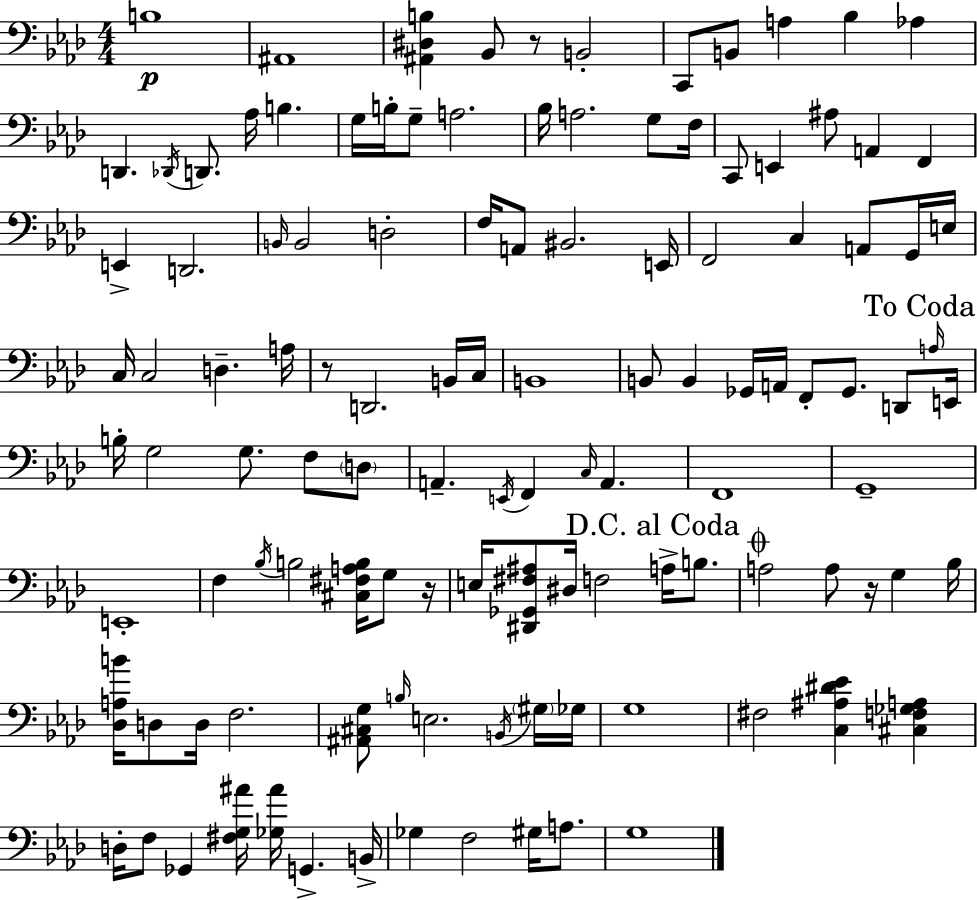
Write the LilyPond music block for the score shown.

{
  \clef bass
  \numericTimeSignature
  \time 4/4
  \key aes \major
  b1\p | ais,1 | <ais, dis b>4 bes,8 r8 b,2-. | c,8 b,8 a4 bes4 aes4 | \break d,4. \acciaccatura { des,16 } d,8. aes16 b4. | g16 b16-. g8-- a2. | bes16 a2. g8 f16 | c,8 e,4 ais8 a,4 f,4 | \break e,4-> d,2. | \grace { b,16 } b,2 d2-. | f16 a,8 bis,2. e,16 | f,2 c4 a,8 g,16 e16 | \break c16 c2 d4.-- a16 | r8 d,2. b,16 c16 | b,1 | b,8 b,4 ges,16 a,16 f,8-. ges,8. d,8 \grace { a16 } e,16 | \break \once \override Score.RehearsalMark.break-visibility = #begin-of-line-invisible \once \override Score.RehearsalMark.self-alignment-X = #RIGHT \mark "To Coda" b16-. g2 g8. f8 \parenthesize d8 | a,4.-- \acciaccatura { e,16 } f,4 \grace { c16 } a,4. | f,1 | g,1-- | \break e,1-. | f4 \acciaccatura { bes16 } b2 <cis fis a b>16 g8 r16 | e16 <dis, ges, fis ais>8 dis16 f2 a16-> b8. | \once \override Score.RehearsalMark.break-visibility = #begin-of-line-invisible \once \override Score.RehearsalMark.self-alignment-X = #RIGHT \mark "D.C. al Coda" <>^\markup { \musicglyph "scripts.coda" } a2 a8 r16 g4 bes16 | \break <des a b'>16 d8 d16 f2. | <ais, cis g>8 \grace { b16 } e2. \acciaccatura { b,16 } \parenthesize gis16 ges16 | g1 | fis2 <c ais dis' ees'>4 <cis f ges a>4 | \break d16-. f8 ges,4 <fis g ais'>16 <ges ais'>16 g,4.-> b,16-> | ges4 f2 gis16 a8. | g1 | \bar "|."
}